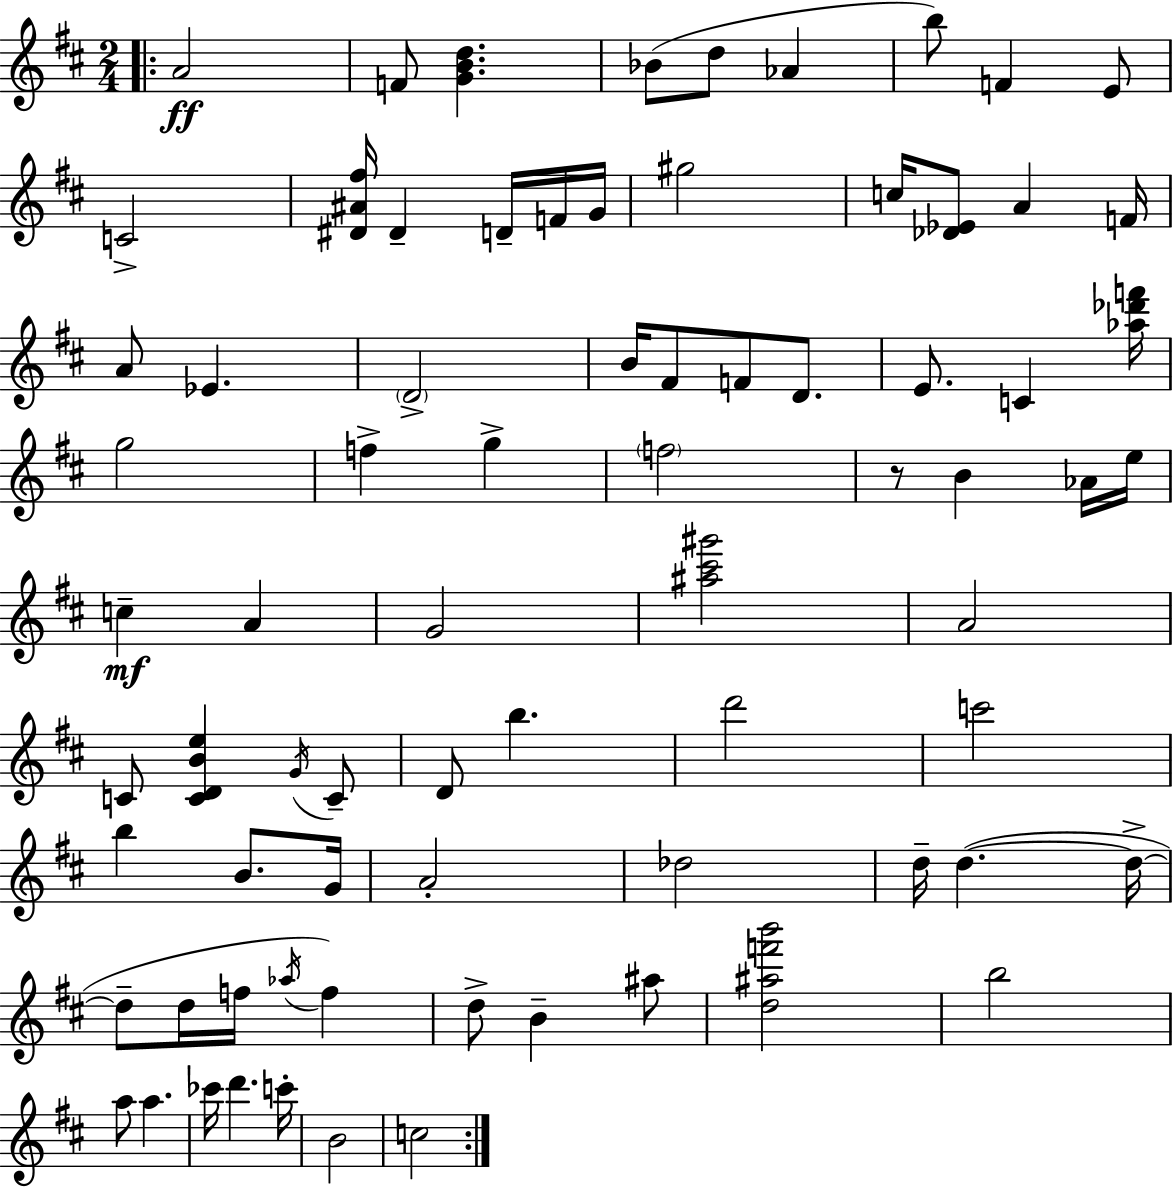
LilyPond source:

{
  \clef treble
  \numericTimeSignature
  \time 2/4
  \key d \major
  \repeat volta 2 { \bar ".|:" a'2\ff | f'8 <g' b' d''>4. | bes'8( d''8 aes'4 | b''8) f'4 e'8 | \break c'2-> | <dis' ais' fis''>16 dis'4-- d'16-- f'16 g'16 | gis''2 | c''16 <des' ees'>8 a'4 f'16 | \break a'8 ees'4. | \parenthesize d'2-> | b'16 fis'8 f'8 d'8. | e'8. c'4 <aes'' des''' f'''>16 | \break g''2 | f''4-> g''4-> | \parenthesize f''2 | r8 b'4 aes'16 e''16 | \break c''4--\mf a'4 | g'2 | <ais'' cis''' gis'''>2 | a'2 | \break c'8 <c' d' b' e''>4 \acciaccatura { g'16 } c'8-- | d'8 b''4. | d'''2 | c'''2 | \break b''4 b'8. g'16 | a'2-. | des''2 | d''16-- d''4.~( d''16->~ | \break d''8-- d''16 f''16 \acciaccatura { aes''16 }) f''4 | d''8-> b'4-- ais''8 | <d'' ais'' f''' b'''>2 | b''2 | \break a''8 a''4. | ces'''16 d'''4. c'''16-. | b'2 | c''2 | \break }
}